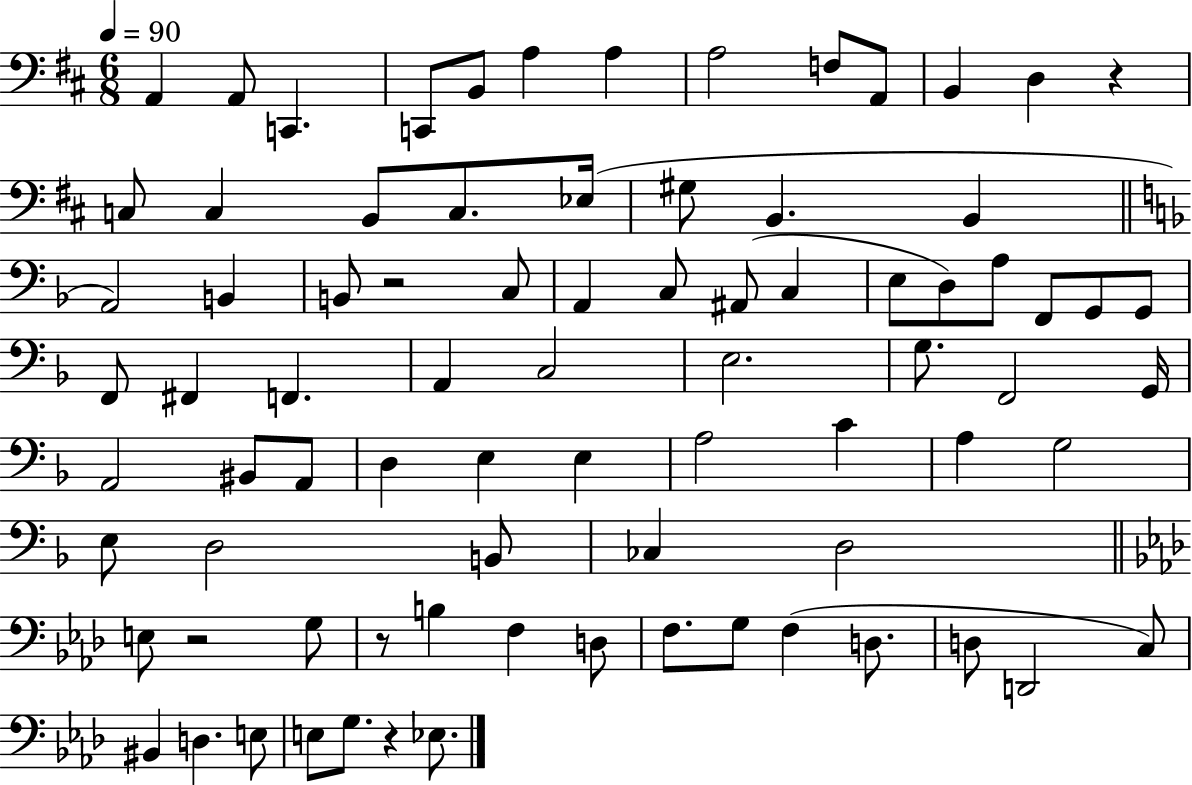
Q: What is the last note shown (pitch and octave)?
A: Eb3